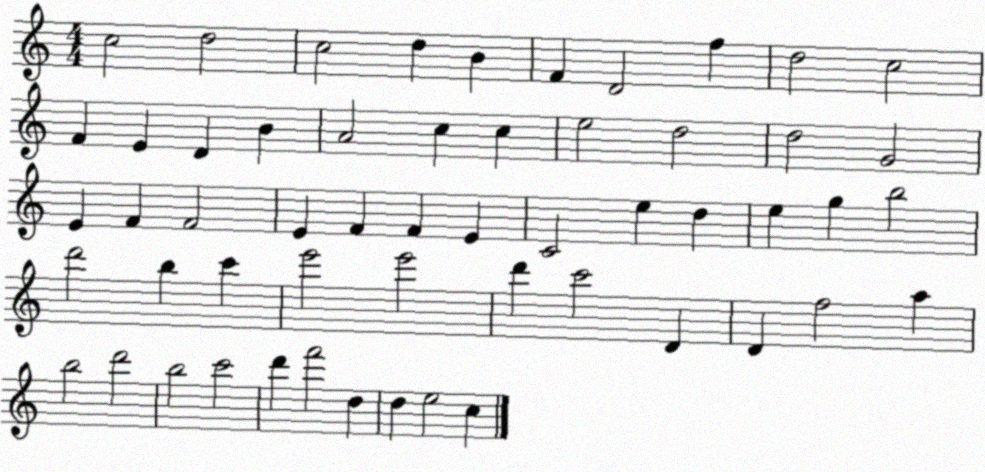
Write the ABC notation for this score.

X:1
T:
M:4/4
L:1/8
K:C
c4 d4 | c4 d2 B2 | F2 D4 f2 | d4 c4 |
F2 E2 D2 B2 | A4 c2 c2 | e4 d4 | d4 G4 |
E2 F2 F4 | E2 F2 F2 E2 | C4 e2 d2 | e2 g2 b4 |
d'4 b2 c'2 | e'4 e'4 | d'2 c'4 D2 | D2 f4 a2 |
b4 d'4 | b4 c'4 | d'2 f'4 d2 | d2 e4 c2 |]